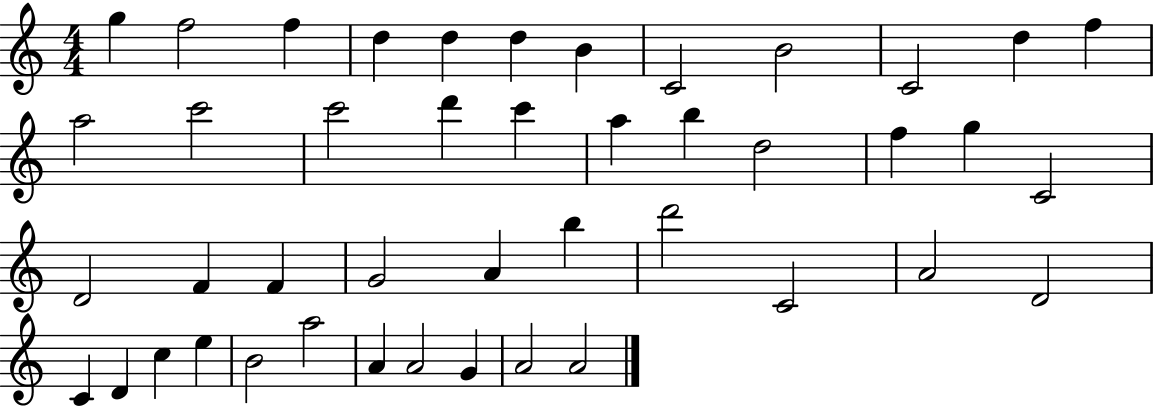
X:1
T:
M:4/4
L:1/8
K:C
g2 f4 f2 | d2 d2 d2 B2 | C4 B4 | C4 d2 f2 |
a4 c'4 | c'4 d'2 c'2 | a2 b2 d4 | f2 g2 C4 |
D4 F2 F2 | G4 A2 b2 | d'4 C4 | A4 D4 |
C2 D2 c2 e2 | B4 a4 | A2 A4 G2 | A4 A4 |]